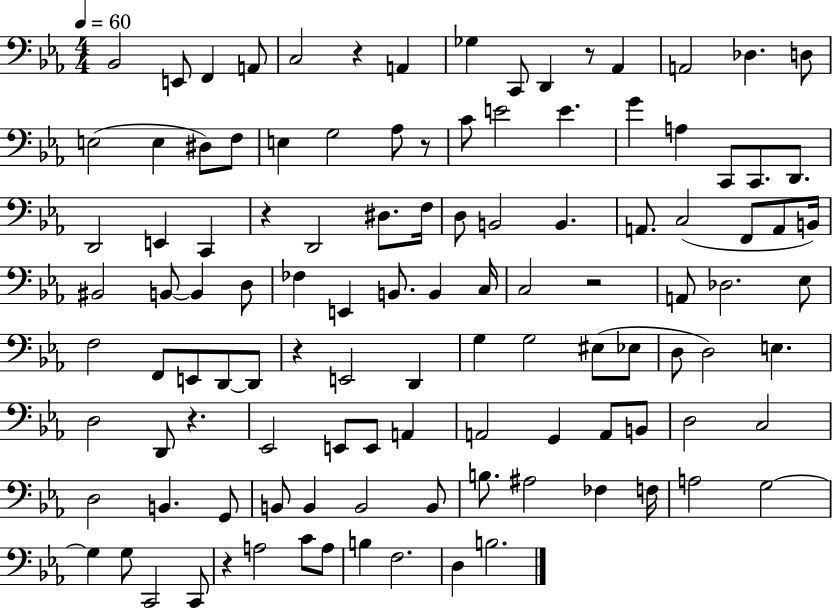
{
  \clef bass
  \numericTimeSignature
  \time 4/4
  \key ees \major
  \tempo 4 = 60
  bes,2 e,8 f,4 a,8 | c2 r4 a,4 | ges4 c,8 d,4 r8 aes,4 | a,2 des4. d8 | \break e2( e4 dis8) f8 | e4 g2 aes8 r8 | c'8 e'2 e'4. | g'4 a4 c,8 c,8. d,8. | \break d,2 e,4 c,4 | r4 d,2 dis8. f16 | d8 b,2 b,4. | a,8. c2( f,8 a,8 b,16) | \break bis,2 b,8~ b,4 d8 | fes4 e,4 b,8. b,4 c16 | c2 r2 | a,8 des2. ees8 | \break f2 f,8 e,8 d,8~ d,8 | r4 e,2 d,4 | g4 g2 eis8( ees8 | d8 d2) e4. | \break d2 d,8 r4. | ees,2 e,8 e,8 a,4 | a,2 g,4 a,8 b,8 | d2 c2 | \break d2 b,4. g,8 | b,8 b,4 b,2 b,8 | b8. ais2 fes4 f16 | a2 g2~ | \break g4 g8 c,2 c,8 | r4 a2 c'8 a8 | b4 f2. | d4 b2. | \break \bar "|."
}